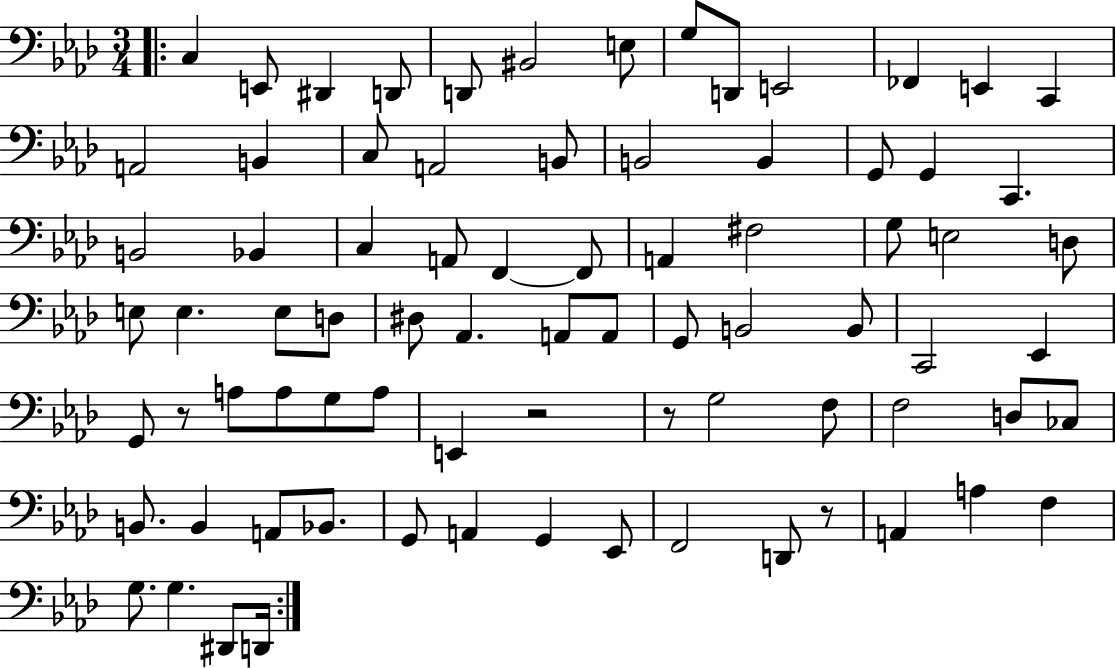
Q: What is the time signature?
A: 3/4